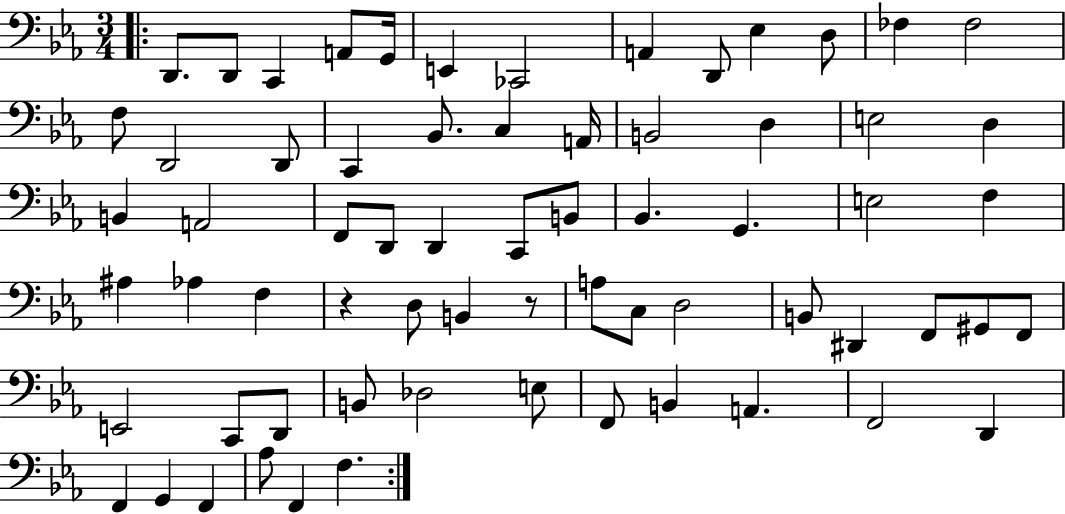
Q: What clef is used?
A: bass